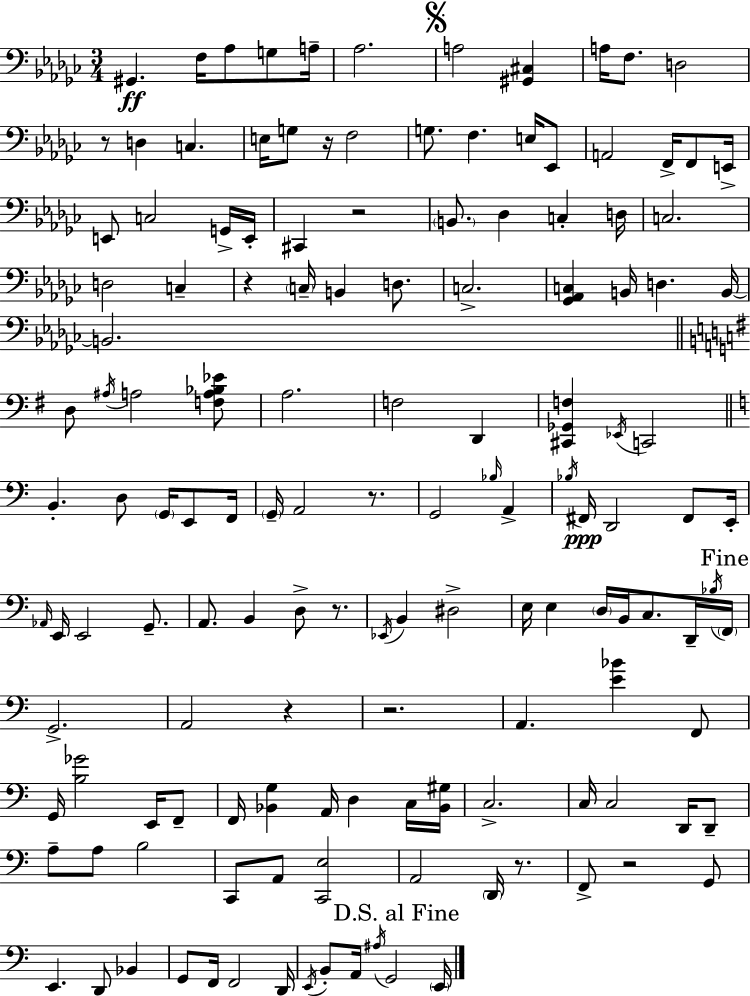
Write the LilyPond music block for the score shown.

{
  \clef bass
  \numericTimeSignature
  \time 3/4
  \key ees \minor
  gis,4.\ff f16 aes8 g8 a16-- | aes2. | \mark \markup { \musicglyph "scripts.segno" } a2 <gis, cis>4 | a16 f8. d2 | \break r8 d4 c4. | e16 g8 r16 f2 | g8. f4. e16 ees,8 | a,2 f,16-> f,8 e,16-> | \break e,8 c2 g,16-> e,16-. | cis,4 r2 | \parenthesize b,8. des4 c4-. d16 | c2. | \break d2 c4-- | r4 \parenthesize c16-- b,4 d8. | c2.-> | <ges, aes, c>4 b,16 d4. b,16~ | \break b,2. | \bar "||" \break \key g \major d8 \acciaccatura { ais16 } a2 <f a bes ees'>8 | a2. | f2 d,4 | <cis, ges, f>4 \acciaccatura { ees,16 } c,2 | \break \bar "||" \break \key a \minor b,4.-. d8 \parenthesize g,16 e,8 f,16 | \parenthesize g,16-- a,2 r8. | g,2 \grace { bes16 } a,4-> | \acciaccatura { bes16 }\ppp fis,16 d,2 fis,8 e,16-. | \break \grace { aes,16 } e,16 e,2 g,8.-- | a,8. b,4 d8-> r8. | \acciaccatura { ees,16 } b,4 dis2-> | e16 e4 \parenthesize d16 b,16 c8. d,16-- \acciaccatura { bes16 } \parenthesize f,16 | \break \once \override Score.RehearsalMark.break-visibility = #begin-of-line-invisible \once \override Score.RehearsalMark.self-alignment-X = #RIGHT \mark "Fine" g,2.-> | a,2 r4 | r2. | a,4. <e' bes'>4 f,8 | \break g,16 <b ges'>2 e,16 f,8-- | f,16 <bes, g>4 a,16 d4 c16 <bes, gis>16 | c2.-> | c16 c2 d,16 d,8-- | \break a8-- a8 b2 | c,8 a,8 <c, e>2 | a,2 \parenthesize d,16 r8. | f,8-> r2 g,8 | \break e,4. d,8 bes,4 | g,8 f,16 f,2 d,16 | \acciaccatura { e,16 } b,8-. a,16 \acciaccatura { ais16 } g,2 \parenthesize e,16 | \once \override Score.RehearsalMark.break-visibility = #begin-of-line-invisible \once \override Score.RehearsalMark.self-alignment-X = #RIGHT \mark "D.S. al Fine" \bar "|."
}